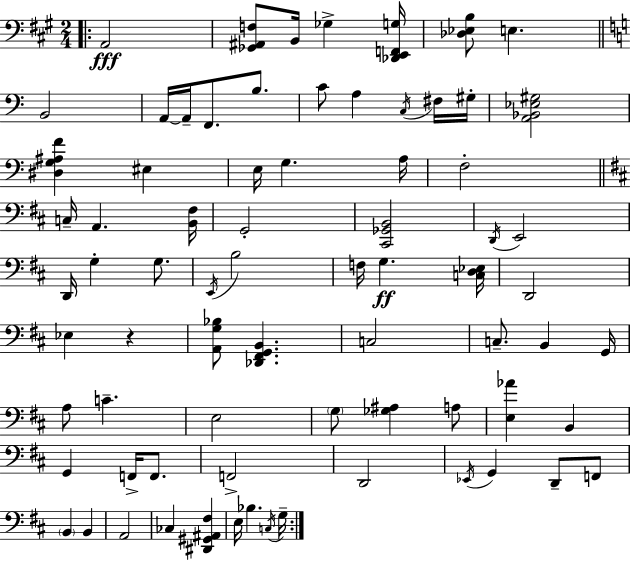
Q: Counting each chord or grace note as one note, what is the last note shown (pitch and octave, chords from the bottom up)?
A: G3